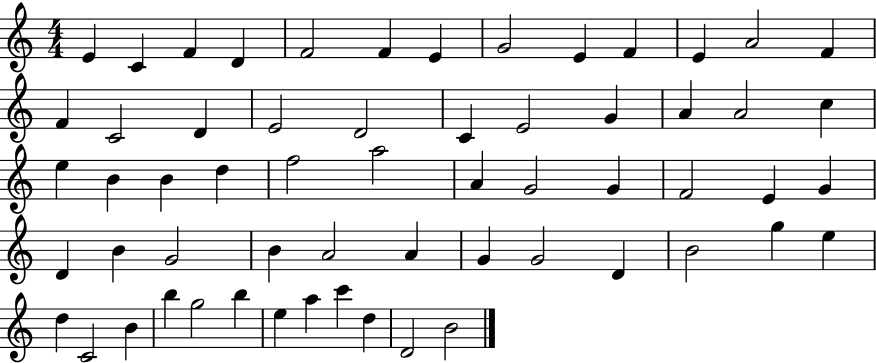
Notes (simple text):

E4/q C4/q F4/q D4/q F4/h F4/q E4/q G4/h E4/q F4/q E4/q A4/h F4/q F4/q C4/h D4/q E4/h D4/h C4/q E4/h G4/q A4/q A4/h C5/q E5/q B4/q B4/q D5/q F5/h A5/h A4/q G4/h G4/q F4/h E4/q G4/q D4/q B4/q G4/h B4/q A4/h A4/q G4/q G4/h D4/q B4/h G5/q E5/q D5/q C4/h B4/q B5/q G5/h B5/q E5/q A5/q C6/q D5/q D4/h B4/h